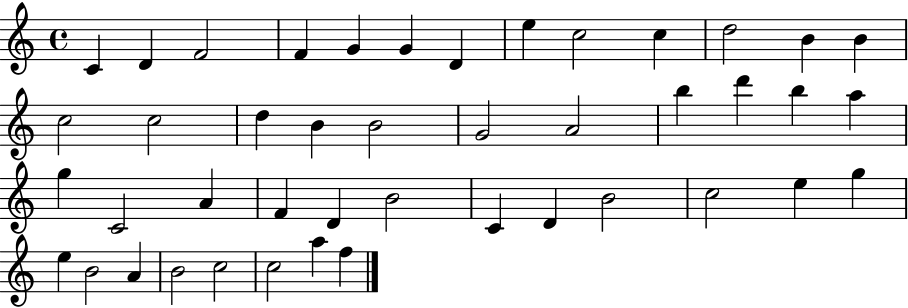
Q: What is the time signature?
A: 4/4